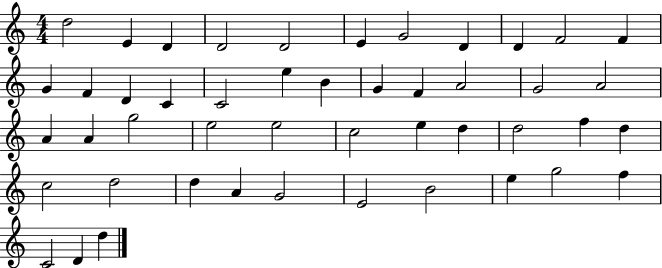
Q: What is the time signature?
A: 4/4